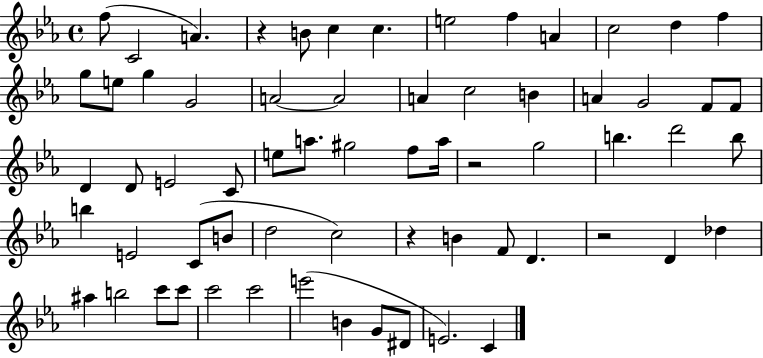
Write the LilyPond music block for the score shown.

{
  \clef treble
  \time 4/4
  \defaultTimeSignature
  \key ees \major
  f''8( c'2 a'4.) | r4 b'8 c''4 c''4. | e''2 f''4 a'4 | c''2 d''4 f''4 | \break g''8 e''8 g''4 g'2 | a'2~ a'2 | a'4 c''2 b'4 | a'4 g'2 f'8 f'8 | \break d'4 d'8 e'2 c'8 | e''8 a''8. gis''2 f''8 a''16 | r2 g''2 | b''4. d'''2 b''8 | \break b''4 e'2 c'8( b'8 | d''2 c''2) | r4 b'4 f'8 d'4. | r2 d'4 des''4 | \break ais''4 b''2 c'''8 c'''8 | c'''2 c'''2 | e'''2( b'4 g'8 dis'8 | e'2.) c'4 | \break \bar "|."
}